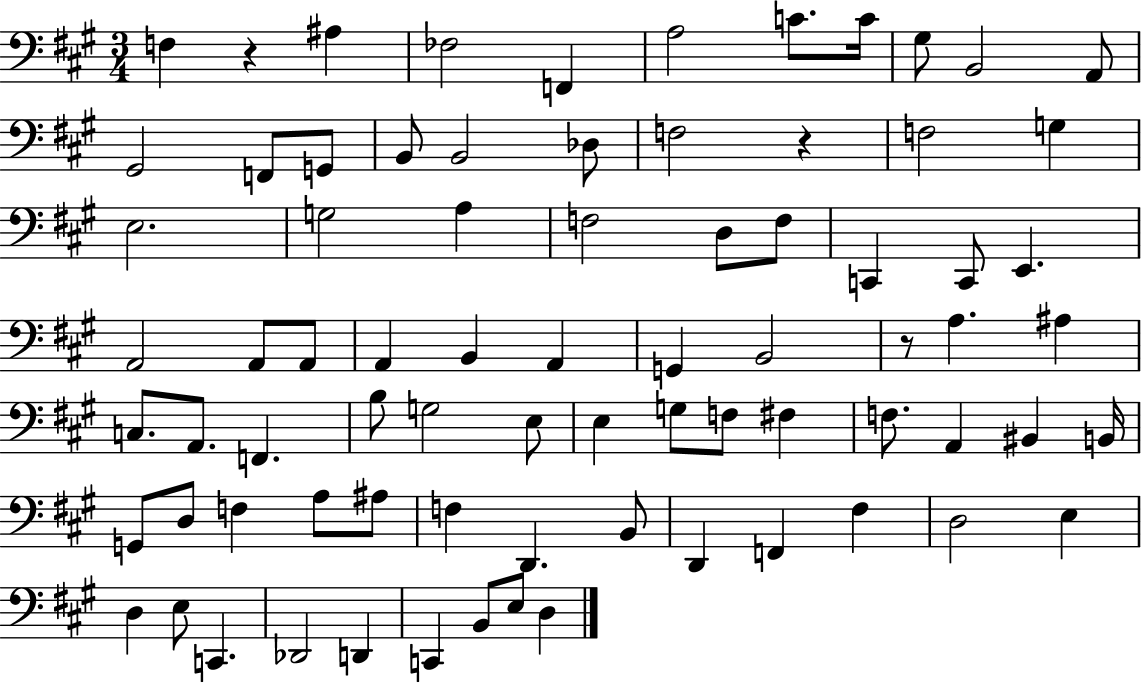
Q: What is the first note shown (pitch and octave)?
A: F3